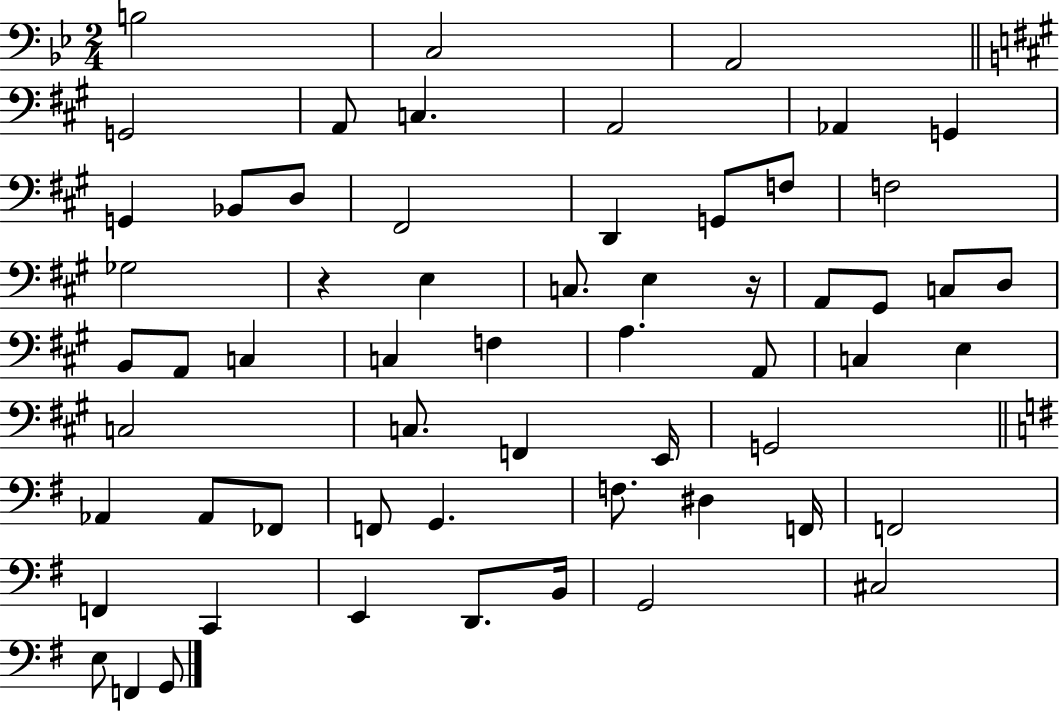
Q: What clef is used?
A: bass